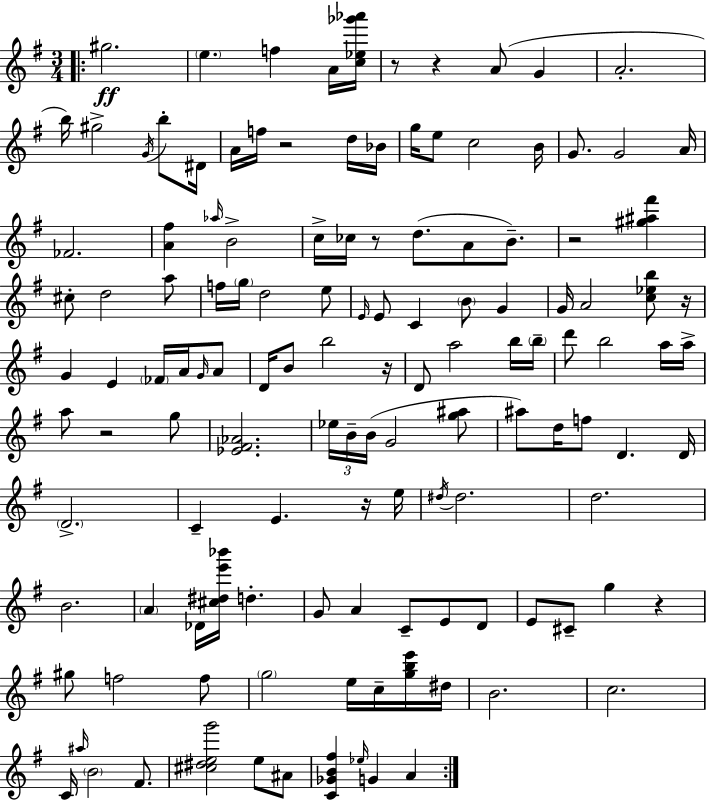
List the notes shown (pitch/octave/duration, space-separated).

G#5/h. E5/q. F5/q A4/s [C5,Eb5,Gb6,Ab6]/s R/e R/q A4/e G4/q A4/h. B5/s G#5/h {G4/s} B5/e D#4/s A4/s F5/s R/h D5/s Bb4/s G5/s E5/e C5/h B4/s G4/e. G4/h A4/s Fb4/h. [A4,F#5]/q {Ab5/s} B4/h C5/s Cb5/s R/e D5/e. A4/e B4/e. R/h [G#5,A#5,F#6]/q C#5/e D5/h A5/e F5/s G5/s D5/h E5/e {E4/s} E4/e C4/q B4/e G4/q G4/s A4/h [C5,Eb5,B5]/e R/s G4/q E4/q Fb4/s A4/s {G4/s} A4/e D4/s B4/e B5/h R/s D4/e A5/h B5/s B5/s D6/e B5/h A5/s A5/s A5/e R/h G5/e [Eb4,F#4,Ab4]/h. 3(Eb5/s B4/s B4/s) G4/h [G5,A#5]/e A#5/e D5/s F5/e D4/q. D4/s D4/h. C4/q E4/q. R/s E5/s {D#5/s} D#5/h. D5/h. B4/h. A4/q Db4/s [C#5,D#5,E6,Bb6]/s D5/q. G4/e A4/q C4/e E4/e D4/e E4/e C#4/e G5/q R/q G#5/e F5/h F5/e G5/h E5/s C5/s [G5,B5,E6]/s D#5/s B4/h. C5/h. C4/s {A#5/s} B4/h F#4/e. [C#5,D#5,E5,G6]/h E5/e A#4/e [C4,Gb4,B4,F#5]/q {Eb5/s} G4/q A4/q